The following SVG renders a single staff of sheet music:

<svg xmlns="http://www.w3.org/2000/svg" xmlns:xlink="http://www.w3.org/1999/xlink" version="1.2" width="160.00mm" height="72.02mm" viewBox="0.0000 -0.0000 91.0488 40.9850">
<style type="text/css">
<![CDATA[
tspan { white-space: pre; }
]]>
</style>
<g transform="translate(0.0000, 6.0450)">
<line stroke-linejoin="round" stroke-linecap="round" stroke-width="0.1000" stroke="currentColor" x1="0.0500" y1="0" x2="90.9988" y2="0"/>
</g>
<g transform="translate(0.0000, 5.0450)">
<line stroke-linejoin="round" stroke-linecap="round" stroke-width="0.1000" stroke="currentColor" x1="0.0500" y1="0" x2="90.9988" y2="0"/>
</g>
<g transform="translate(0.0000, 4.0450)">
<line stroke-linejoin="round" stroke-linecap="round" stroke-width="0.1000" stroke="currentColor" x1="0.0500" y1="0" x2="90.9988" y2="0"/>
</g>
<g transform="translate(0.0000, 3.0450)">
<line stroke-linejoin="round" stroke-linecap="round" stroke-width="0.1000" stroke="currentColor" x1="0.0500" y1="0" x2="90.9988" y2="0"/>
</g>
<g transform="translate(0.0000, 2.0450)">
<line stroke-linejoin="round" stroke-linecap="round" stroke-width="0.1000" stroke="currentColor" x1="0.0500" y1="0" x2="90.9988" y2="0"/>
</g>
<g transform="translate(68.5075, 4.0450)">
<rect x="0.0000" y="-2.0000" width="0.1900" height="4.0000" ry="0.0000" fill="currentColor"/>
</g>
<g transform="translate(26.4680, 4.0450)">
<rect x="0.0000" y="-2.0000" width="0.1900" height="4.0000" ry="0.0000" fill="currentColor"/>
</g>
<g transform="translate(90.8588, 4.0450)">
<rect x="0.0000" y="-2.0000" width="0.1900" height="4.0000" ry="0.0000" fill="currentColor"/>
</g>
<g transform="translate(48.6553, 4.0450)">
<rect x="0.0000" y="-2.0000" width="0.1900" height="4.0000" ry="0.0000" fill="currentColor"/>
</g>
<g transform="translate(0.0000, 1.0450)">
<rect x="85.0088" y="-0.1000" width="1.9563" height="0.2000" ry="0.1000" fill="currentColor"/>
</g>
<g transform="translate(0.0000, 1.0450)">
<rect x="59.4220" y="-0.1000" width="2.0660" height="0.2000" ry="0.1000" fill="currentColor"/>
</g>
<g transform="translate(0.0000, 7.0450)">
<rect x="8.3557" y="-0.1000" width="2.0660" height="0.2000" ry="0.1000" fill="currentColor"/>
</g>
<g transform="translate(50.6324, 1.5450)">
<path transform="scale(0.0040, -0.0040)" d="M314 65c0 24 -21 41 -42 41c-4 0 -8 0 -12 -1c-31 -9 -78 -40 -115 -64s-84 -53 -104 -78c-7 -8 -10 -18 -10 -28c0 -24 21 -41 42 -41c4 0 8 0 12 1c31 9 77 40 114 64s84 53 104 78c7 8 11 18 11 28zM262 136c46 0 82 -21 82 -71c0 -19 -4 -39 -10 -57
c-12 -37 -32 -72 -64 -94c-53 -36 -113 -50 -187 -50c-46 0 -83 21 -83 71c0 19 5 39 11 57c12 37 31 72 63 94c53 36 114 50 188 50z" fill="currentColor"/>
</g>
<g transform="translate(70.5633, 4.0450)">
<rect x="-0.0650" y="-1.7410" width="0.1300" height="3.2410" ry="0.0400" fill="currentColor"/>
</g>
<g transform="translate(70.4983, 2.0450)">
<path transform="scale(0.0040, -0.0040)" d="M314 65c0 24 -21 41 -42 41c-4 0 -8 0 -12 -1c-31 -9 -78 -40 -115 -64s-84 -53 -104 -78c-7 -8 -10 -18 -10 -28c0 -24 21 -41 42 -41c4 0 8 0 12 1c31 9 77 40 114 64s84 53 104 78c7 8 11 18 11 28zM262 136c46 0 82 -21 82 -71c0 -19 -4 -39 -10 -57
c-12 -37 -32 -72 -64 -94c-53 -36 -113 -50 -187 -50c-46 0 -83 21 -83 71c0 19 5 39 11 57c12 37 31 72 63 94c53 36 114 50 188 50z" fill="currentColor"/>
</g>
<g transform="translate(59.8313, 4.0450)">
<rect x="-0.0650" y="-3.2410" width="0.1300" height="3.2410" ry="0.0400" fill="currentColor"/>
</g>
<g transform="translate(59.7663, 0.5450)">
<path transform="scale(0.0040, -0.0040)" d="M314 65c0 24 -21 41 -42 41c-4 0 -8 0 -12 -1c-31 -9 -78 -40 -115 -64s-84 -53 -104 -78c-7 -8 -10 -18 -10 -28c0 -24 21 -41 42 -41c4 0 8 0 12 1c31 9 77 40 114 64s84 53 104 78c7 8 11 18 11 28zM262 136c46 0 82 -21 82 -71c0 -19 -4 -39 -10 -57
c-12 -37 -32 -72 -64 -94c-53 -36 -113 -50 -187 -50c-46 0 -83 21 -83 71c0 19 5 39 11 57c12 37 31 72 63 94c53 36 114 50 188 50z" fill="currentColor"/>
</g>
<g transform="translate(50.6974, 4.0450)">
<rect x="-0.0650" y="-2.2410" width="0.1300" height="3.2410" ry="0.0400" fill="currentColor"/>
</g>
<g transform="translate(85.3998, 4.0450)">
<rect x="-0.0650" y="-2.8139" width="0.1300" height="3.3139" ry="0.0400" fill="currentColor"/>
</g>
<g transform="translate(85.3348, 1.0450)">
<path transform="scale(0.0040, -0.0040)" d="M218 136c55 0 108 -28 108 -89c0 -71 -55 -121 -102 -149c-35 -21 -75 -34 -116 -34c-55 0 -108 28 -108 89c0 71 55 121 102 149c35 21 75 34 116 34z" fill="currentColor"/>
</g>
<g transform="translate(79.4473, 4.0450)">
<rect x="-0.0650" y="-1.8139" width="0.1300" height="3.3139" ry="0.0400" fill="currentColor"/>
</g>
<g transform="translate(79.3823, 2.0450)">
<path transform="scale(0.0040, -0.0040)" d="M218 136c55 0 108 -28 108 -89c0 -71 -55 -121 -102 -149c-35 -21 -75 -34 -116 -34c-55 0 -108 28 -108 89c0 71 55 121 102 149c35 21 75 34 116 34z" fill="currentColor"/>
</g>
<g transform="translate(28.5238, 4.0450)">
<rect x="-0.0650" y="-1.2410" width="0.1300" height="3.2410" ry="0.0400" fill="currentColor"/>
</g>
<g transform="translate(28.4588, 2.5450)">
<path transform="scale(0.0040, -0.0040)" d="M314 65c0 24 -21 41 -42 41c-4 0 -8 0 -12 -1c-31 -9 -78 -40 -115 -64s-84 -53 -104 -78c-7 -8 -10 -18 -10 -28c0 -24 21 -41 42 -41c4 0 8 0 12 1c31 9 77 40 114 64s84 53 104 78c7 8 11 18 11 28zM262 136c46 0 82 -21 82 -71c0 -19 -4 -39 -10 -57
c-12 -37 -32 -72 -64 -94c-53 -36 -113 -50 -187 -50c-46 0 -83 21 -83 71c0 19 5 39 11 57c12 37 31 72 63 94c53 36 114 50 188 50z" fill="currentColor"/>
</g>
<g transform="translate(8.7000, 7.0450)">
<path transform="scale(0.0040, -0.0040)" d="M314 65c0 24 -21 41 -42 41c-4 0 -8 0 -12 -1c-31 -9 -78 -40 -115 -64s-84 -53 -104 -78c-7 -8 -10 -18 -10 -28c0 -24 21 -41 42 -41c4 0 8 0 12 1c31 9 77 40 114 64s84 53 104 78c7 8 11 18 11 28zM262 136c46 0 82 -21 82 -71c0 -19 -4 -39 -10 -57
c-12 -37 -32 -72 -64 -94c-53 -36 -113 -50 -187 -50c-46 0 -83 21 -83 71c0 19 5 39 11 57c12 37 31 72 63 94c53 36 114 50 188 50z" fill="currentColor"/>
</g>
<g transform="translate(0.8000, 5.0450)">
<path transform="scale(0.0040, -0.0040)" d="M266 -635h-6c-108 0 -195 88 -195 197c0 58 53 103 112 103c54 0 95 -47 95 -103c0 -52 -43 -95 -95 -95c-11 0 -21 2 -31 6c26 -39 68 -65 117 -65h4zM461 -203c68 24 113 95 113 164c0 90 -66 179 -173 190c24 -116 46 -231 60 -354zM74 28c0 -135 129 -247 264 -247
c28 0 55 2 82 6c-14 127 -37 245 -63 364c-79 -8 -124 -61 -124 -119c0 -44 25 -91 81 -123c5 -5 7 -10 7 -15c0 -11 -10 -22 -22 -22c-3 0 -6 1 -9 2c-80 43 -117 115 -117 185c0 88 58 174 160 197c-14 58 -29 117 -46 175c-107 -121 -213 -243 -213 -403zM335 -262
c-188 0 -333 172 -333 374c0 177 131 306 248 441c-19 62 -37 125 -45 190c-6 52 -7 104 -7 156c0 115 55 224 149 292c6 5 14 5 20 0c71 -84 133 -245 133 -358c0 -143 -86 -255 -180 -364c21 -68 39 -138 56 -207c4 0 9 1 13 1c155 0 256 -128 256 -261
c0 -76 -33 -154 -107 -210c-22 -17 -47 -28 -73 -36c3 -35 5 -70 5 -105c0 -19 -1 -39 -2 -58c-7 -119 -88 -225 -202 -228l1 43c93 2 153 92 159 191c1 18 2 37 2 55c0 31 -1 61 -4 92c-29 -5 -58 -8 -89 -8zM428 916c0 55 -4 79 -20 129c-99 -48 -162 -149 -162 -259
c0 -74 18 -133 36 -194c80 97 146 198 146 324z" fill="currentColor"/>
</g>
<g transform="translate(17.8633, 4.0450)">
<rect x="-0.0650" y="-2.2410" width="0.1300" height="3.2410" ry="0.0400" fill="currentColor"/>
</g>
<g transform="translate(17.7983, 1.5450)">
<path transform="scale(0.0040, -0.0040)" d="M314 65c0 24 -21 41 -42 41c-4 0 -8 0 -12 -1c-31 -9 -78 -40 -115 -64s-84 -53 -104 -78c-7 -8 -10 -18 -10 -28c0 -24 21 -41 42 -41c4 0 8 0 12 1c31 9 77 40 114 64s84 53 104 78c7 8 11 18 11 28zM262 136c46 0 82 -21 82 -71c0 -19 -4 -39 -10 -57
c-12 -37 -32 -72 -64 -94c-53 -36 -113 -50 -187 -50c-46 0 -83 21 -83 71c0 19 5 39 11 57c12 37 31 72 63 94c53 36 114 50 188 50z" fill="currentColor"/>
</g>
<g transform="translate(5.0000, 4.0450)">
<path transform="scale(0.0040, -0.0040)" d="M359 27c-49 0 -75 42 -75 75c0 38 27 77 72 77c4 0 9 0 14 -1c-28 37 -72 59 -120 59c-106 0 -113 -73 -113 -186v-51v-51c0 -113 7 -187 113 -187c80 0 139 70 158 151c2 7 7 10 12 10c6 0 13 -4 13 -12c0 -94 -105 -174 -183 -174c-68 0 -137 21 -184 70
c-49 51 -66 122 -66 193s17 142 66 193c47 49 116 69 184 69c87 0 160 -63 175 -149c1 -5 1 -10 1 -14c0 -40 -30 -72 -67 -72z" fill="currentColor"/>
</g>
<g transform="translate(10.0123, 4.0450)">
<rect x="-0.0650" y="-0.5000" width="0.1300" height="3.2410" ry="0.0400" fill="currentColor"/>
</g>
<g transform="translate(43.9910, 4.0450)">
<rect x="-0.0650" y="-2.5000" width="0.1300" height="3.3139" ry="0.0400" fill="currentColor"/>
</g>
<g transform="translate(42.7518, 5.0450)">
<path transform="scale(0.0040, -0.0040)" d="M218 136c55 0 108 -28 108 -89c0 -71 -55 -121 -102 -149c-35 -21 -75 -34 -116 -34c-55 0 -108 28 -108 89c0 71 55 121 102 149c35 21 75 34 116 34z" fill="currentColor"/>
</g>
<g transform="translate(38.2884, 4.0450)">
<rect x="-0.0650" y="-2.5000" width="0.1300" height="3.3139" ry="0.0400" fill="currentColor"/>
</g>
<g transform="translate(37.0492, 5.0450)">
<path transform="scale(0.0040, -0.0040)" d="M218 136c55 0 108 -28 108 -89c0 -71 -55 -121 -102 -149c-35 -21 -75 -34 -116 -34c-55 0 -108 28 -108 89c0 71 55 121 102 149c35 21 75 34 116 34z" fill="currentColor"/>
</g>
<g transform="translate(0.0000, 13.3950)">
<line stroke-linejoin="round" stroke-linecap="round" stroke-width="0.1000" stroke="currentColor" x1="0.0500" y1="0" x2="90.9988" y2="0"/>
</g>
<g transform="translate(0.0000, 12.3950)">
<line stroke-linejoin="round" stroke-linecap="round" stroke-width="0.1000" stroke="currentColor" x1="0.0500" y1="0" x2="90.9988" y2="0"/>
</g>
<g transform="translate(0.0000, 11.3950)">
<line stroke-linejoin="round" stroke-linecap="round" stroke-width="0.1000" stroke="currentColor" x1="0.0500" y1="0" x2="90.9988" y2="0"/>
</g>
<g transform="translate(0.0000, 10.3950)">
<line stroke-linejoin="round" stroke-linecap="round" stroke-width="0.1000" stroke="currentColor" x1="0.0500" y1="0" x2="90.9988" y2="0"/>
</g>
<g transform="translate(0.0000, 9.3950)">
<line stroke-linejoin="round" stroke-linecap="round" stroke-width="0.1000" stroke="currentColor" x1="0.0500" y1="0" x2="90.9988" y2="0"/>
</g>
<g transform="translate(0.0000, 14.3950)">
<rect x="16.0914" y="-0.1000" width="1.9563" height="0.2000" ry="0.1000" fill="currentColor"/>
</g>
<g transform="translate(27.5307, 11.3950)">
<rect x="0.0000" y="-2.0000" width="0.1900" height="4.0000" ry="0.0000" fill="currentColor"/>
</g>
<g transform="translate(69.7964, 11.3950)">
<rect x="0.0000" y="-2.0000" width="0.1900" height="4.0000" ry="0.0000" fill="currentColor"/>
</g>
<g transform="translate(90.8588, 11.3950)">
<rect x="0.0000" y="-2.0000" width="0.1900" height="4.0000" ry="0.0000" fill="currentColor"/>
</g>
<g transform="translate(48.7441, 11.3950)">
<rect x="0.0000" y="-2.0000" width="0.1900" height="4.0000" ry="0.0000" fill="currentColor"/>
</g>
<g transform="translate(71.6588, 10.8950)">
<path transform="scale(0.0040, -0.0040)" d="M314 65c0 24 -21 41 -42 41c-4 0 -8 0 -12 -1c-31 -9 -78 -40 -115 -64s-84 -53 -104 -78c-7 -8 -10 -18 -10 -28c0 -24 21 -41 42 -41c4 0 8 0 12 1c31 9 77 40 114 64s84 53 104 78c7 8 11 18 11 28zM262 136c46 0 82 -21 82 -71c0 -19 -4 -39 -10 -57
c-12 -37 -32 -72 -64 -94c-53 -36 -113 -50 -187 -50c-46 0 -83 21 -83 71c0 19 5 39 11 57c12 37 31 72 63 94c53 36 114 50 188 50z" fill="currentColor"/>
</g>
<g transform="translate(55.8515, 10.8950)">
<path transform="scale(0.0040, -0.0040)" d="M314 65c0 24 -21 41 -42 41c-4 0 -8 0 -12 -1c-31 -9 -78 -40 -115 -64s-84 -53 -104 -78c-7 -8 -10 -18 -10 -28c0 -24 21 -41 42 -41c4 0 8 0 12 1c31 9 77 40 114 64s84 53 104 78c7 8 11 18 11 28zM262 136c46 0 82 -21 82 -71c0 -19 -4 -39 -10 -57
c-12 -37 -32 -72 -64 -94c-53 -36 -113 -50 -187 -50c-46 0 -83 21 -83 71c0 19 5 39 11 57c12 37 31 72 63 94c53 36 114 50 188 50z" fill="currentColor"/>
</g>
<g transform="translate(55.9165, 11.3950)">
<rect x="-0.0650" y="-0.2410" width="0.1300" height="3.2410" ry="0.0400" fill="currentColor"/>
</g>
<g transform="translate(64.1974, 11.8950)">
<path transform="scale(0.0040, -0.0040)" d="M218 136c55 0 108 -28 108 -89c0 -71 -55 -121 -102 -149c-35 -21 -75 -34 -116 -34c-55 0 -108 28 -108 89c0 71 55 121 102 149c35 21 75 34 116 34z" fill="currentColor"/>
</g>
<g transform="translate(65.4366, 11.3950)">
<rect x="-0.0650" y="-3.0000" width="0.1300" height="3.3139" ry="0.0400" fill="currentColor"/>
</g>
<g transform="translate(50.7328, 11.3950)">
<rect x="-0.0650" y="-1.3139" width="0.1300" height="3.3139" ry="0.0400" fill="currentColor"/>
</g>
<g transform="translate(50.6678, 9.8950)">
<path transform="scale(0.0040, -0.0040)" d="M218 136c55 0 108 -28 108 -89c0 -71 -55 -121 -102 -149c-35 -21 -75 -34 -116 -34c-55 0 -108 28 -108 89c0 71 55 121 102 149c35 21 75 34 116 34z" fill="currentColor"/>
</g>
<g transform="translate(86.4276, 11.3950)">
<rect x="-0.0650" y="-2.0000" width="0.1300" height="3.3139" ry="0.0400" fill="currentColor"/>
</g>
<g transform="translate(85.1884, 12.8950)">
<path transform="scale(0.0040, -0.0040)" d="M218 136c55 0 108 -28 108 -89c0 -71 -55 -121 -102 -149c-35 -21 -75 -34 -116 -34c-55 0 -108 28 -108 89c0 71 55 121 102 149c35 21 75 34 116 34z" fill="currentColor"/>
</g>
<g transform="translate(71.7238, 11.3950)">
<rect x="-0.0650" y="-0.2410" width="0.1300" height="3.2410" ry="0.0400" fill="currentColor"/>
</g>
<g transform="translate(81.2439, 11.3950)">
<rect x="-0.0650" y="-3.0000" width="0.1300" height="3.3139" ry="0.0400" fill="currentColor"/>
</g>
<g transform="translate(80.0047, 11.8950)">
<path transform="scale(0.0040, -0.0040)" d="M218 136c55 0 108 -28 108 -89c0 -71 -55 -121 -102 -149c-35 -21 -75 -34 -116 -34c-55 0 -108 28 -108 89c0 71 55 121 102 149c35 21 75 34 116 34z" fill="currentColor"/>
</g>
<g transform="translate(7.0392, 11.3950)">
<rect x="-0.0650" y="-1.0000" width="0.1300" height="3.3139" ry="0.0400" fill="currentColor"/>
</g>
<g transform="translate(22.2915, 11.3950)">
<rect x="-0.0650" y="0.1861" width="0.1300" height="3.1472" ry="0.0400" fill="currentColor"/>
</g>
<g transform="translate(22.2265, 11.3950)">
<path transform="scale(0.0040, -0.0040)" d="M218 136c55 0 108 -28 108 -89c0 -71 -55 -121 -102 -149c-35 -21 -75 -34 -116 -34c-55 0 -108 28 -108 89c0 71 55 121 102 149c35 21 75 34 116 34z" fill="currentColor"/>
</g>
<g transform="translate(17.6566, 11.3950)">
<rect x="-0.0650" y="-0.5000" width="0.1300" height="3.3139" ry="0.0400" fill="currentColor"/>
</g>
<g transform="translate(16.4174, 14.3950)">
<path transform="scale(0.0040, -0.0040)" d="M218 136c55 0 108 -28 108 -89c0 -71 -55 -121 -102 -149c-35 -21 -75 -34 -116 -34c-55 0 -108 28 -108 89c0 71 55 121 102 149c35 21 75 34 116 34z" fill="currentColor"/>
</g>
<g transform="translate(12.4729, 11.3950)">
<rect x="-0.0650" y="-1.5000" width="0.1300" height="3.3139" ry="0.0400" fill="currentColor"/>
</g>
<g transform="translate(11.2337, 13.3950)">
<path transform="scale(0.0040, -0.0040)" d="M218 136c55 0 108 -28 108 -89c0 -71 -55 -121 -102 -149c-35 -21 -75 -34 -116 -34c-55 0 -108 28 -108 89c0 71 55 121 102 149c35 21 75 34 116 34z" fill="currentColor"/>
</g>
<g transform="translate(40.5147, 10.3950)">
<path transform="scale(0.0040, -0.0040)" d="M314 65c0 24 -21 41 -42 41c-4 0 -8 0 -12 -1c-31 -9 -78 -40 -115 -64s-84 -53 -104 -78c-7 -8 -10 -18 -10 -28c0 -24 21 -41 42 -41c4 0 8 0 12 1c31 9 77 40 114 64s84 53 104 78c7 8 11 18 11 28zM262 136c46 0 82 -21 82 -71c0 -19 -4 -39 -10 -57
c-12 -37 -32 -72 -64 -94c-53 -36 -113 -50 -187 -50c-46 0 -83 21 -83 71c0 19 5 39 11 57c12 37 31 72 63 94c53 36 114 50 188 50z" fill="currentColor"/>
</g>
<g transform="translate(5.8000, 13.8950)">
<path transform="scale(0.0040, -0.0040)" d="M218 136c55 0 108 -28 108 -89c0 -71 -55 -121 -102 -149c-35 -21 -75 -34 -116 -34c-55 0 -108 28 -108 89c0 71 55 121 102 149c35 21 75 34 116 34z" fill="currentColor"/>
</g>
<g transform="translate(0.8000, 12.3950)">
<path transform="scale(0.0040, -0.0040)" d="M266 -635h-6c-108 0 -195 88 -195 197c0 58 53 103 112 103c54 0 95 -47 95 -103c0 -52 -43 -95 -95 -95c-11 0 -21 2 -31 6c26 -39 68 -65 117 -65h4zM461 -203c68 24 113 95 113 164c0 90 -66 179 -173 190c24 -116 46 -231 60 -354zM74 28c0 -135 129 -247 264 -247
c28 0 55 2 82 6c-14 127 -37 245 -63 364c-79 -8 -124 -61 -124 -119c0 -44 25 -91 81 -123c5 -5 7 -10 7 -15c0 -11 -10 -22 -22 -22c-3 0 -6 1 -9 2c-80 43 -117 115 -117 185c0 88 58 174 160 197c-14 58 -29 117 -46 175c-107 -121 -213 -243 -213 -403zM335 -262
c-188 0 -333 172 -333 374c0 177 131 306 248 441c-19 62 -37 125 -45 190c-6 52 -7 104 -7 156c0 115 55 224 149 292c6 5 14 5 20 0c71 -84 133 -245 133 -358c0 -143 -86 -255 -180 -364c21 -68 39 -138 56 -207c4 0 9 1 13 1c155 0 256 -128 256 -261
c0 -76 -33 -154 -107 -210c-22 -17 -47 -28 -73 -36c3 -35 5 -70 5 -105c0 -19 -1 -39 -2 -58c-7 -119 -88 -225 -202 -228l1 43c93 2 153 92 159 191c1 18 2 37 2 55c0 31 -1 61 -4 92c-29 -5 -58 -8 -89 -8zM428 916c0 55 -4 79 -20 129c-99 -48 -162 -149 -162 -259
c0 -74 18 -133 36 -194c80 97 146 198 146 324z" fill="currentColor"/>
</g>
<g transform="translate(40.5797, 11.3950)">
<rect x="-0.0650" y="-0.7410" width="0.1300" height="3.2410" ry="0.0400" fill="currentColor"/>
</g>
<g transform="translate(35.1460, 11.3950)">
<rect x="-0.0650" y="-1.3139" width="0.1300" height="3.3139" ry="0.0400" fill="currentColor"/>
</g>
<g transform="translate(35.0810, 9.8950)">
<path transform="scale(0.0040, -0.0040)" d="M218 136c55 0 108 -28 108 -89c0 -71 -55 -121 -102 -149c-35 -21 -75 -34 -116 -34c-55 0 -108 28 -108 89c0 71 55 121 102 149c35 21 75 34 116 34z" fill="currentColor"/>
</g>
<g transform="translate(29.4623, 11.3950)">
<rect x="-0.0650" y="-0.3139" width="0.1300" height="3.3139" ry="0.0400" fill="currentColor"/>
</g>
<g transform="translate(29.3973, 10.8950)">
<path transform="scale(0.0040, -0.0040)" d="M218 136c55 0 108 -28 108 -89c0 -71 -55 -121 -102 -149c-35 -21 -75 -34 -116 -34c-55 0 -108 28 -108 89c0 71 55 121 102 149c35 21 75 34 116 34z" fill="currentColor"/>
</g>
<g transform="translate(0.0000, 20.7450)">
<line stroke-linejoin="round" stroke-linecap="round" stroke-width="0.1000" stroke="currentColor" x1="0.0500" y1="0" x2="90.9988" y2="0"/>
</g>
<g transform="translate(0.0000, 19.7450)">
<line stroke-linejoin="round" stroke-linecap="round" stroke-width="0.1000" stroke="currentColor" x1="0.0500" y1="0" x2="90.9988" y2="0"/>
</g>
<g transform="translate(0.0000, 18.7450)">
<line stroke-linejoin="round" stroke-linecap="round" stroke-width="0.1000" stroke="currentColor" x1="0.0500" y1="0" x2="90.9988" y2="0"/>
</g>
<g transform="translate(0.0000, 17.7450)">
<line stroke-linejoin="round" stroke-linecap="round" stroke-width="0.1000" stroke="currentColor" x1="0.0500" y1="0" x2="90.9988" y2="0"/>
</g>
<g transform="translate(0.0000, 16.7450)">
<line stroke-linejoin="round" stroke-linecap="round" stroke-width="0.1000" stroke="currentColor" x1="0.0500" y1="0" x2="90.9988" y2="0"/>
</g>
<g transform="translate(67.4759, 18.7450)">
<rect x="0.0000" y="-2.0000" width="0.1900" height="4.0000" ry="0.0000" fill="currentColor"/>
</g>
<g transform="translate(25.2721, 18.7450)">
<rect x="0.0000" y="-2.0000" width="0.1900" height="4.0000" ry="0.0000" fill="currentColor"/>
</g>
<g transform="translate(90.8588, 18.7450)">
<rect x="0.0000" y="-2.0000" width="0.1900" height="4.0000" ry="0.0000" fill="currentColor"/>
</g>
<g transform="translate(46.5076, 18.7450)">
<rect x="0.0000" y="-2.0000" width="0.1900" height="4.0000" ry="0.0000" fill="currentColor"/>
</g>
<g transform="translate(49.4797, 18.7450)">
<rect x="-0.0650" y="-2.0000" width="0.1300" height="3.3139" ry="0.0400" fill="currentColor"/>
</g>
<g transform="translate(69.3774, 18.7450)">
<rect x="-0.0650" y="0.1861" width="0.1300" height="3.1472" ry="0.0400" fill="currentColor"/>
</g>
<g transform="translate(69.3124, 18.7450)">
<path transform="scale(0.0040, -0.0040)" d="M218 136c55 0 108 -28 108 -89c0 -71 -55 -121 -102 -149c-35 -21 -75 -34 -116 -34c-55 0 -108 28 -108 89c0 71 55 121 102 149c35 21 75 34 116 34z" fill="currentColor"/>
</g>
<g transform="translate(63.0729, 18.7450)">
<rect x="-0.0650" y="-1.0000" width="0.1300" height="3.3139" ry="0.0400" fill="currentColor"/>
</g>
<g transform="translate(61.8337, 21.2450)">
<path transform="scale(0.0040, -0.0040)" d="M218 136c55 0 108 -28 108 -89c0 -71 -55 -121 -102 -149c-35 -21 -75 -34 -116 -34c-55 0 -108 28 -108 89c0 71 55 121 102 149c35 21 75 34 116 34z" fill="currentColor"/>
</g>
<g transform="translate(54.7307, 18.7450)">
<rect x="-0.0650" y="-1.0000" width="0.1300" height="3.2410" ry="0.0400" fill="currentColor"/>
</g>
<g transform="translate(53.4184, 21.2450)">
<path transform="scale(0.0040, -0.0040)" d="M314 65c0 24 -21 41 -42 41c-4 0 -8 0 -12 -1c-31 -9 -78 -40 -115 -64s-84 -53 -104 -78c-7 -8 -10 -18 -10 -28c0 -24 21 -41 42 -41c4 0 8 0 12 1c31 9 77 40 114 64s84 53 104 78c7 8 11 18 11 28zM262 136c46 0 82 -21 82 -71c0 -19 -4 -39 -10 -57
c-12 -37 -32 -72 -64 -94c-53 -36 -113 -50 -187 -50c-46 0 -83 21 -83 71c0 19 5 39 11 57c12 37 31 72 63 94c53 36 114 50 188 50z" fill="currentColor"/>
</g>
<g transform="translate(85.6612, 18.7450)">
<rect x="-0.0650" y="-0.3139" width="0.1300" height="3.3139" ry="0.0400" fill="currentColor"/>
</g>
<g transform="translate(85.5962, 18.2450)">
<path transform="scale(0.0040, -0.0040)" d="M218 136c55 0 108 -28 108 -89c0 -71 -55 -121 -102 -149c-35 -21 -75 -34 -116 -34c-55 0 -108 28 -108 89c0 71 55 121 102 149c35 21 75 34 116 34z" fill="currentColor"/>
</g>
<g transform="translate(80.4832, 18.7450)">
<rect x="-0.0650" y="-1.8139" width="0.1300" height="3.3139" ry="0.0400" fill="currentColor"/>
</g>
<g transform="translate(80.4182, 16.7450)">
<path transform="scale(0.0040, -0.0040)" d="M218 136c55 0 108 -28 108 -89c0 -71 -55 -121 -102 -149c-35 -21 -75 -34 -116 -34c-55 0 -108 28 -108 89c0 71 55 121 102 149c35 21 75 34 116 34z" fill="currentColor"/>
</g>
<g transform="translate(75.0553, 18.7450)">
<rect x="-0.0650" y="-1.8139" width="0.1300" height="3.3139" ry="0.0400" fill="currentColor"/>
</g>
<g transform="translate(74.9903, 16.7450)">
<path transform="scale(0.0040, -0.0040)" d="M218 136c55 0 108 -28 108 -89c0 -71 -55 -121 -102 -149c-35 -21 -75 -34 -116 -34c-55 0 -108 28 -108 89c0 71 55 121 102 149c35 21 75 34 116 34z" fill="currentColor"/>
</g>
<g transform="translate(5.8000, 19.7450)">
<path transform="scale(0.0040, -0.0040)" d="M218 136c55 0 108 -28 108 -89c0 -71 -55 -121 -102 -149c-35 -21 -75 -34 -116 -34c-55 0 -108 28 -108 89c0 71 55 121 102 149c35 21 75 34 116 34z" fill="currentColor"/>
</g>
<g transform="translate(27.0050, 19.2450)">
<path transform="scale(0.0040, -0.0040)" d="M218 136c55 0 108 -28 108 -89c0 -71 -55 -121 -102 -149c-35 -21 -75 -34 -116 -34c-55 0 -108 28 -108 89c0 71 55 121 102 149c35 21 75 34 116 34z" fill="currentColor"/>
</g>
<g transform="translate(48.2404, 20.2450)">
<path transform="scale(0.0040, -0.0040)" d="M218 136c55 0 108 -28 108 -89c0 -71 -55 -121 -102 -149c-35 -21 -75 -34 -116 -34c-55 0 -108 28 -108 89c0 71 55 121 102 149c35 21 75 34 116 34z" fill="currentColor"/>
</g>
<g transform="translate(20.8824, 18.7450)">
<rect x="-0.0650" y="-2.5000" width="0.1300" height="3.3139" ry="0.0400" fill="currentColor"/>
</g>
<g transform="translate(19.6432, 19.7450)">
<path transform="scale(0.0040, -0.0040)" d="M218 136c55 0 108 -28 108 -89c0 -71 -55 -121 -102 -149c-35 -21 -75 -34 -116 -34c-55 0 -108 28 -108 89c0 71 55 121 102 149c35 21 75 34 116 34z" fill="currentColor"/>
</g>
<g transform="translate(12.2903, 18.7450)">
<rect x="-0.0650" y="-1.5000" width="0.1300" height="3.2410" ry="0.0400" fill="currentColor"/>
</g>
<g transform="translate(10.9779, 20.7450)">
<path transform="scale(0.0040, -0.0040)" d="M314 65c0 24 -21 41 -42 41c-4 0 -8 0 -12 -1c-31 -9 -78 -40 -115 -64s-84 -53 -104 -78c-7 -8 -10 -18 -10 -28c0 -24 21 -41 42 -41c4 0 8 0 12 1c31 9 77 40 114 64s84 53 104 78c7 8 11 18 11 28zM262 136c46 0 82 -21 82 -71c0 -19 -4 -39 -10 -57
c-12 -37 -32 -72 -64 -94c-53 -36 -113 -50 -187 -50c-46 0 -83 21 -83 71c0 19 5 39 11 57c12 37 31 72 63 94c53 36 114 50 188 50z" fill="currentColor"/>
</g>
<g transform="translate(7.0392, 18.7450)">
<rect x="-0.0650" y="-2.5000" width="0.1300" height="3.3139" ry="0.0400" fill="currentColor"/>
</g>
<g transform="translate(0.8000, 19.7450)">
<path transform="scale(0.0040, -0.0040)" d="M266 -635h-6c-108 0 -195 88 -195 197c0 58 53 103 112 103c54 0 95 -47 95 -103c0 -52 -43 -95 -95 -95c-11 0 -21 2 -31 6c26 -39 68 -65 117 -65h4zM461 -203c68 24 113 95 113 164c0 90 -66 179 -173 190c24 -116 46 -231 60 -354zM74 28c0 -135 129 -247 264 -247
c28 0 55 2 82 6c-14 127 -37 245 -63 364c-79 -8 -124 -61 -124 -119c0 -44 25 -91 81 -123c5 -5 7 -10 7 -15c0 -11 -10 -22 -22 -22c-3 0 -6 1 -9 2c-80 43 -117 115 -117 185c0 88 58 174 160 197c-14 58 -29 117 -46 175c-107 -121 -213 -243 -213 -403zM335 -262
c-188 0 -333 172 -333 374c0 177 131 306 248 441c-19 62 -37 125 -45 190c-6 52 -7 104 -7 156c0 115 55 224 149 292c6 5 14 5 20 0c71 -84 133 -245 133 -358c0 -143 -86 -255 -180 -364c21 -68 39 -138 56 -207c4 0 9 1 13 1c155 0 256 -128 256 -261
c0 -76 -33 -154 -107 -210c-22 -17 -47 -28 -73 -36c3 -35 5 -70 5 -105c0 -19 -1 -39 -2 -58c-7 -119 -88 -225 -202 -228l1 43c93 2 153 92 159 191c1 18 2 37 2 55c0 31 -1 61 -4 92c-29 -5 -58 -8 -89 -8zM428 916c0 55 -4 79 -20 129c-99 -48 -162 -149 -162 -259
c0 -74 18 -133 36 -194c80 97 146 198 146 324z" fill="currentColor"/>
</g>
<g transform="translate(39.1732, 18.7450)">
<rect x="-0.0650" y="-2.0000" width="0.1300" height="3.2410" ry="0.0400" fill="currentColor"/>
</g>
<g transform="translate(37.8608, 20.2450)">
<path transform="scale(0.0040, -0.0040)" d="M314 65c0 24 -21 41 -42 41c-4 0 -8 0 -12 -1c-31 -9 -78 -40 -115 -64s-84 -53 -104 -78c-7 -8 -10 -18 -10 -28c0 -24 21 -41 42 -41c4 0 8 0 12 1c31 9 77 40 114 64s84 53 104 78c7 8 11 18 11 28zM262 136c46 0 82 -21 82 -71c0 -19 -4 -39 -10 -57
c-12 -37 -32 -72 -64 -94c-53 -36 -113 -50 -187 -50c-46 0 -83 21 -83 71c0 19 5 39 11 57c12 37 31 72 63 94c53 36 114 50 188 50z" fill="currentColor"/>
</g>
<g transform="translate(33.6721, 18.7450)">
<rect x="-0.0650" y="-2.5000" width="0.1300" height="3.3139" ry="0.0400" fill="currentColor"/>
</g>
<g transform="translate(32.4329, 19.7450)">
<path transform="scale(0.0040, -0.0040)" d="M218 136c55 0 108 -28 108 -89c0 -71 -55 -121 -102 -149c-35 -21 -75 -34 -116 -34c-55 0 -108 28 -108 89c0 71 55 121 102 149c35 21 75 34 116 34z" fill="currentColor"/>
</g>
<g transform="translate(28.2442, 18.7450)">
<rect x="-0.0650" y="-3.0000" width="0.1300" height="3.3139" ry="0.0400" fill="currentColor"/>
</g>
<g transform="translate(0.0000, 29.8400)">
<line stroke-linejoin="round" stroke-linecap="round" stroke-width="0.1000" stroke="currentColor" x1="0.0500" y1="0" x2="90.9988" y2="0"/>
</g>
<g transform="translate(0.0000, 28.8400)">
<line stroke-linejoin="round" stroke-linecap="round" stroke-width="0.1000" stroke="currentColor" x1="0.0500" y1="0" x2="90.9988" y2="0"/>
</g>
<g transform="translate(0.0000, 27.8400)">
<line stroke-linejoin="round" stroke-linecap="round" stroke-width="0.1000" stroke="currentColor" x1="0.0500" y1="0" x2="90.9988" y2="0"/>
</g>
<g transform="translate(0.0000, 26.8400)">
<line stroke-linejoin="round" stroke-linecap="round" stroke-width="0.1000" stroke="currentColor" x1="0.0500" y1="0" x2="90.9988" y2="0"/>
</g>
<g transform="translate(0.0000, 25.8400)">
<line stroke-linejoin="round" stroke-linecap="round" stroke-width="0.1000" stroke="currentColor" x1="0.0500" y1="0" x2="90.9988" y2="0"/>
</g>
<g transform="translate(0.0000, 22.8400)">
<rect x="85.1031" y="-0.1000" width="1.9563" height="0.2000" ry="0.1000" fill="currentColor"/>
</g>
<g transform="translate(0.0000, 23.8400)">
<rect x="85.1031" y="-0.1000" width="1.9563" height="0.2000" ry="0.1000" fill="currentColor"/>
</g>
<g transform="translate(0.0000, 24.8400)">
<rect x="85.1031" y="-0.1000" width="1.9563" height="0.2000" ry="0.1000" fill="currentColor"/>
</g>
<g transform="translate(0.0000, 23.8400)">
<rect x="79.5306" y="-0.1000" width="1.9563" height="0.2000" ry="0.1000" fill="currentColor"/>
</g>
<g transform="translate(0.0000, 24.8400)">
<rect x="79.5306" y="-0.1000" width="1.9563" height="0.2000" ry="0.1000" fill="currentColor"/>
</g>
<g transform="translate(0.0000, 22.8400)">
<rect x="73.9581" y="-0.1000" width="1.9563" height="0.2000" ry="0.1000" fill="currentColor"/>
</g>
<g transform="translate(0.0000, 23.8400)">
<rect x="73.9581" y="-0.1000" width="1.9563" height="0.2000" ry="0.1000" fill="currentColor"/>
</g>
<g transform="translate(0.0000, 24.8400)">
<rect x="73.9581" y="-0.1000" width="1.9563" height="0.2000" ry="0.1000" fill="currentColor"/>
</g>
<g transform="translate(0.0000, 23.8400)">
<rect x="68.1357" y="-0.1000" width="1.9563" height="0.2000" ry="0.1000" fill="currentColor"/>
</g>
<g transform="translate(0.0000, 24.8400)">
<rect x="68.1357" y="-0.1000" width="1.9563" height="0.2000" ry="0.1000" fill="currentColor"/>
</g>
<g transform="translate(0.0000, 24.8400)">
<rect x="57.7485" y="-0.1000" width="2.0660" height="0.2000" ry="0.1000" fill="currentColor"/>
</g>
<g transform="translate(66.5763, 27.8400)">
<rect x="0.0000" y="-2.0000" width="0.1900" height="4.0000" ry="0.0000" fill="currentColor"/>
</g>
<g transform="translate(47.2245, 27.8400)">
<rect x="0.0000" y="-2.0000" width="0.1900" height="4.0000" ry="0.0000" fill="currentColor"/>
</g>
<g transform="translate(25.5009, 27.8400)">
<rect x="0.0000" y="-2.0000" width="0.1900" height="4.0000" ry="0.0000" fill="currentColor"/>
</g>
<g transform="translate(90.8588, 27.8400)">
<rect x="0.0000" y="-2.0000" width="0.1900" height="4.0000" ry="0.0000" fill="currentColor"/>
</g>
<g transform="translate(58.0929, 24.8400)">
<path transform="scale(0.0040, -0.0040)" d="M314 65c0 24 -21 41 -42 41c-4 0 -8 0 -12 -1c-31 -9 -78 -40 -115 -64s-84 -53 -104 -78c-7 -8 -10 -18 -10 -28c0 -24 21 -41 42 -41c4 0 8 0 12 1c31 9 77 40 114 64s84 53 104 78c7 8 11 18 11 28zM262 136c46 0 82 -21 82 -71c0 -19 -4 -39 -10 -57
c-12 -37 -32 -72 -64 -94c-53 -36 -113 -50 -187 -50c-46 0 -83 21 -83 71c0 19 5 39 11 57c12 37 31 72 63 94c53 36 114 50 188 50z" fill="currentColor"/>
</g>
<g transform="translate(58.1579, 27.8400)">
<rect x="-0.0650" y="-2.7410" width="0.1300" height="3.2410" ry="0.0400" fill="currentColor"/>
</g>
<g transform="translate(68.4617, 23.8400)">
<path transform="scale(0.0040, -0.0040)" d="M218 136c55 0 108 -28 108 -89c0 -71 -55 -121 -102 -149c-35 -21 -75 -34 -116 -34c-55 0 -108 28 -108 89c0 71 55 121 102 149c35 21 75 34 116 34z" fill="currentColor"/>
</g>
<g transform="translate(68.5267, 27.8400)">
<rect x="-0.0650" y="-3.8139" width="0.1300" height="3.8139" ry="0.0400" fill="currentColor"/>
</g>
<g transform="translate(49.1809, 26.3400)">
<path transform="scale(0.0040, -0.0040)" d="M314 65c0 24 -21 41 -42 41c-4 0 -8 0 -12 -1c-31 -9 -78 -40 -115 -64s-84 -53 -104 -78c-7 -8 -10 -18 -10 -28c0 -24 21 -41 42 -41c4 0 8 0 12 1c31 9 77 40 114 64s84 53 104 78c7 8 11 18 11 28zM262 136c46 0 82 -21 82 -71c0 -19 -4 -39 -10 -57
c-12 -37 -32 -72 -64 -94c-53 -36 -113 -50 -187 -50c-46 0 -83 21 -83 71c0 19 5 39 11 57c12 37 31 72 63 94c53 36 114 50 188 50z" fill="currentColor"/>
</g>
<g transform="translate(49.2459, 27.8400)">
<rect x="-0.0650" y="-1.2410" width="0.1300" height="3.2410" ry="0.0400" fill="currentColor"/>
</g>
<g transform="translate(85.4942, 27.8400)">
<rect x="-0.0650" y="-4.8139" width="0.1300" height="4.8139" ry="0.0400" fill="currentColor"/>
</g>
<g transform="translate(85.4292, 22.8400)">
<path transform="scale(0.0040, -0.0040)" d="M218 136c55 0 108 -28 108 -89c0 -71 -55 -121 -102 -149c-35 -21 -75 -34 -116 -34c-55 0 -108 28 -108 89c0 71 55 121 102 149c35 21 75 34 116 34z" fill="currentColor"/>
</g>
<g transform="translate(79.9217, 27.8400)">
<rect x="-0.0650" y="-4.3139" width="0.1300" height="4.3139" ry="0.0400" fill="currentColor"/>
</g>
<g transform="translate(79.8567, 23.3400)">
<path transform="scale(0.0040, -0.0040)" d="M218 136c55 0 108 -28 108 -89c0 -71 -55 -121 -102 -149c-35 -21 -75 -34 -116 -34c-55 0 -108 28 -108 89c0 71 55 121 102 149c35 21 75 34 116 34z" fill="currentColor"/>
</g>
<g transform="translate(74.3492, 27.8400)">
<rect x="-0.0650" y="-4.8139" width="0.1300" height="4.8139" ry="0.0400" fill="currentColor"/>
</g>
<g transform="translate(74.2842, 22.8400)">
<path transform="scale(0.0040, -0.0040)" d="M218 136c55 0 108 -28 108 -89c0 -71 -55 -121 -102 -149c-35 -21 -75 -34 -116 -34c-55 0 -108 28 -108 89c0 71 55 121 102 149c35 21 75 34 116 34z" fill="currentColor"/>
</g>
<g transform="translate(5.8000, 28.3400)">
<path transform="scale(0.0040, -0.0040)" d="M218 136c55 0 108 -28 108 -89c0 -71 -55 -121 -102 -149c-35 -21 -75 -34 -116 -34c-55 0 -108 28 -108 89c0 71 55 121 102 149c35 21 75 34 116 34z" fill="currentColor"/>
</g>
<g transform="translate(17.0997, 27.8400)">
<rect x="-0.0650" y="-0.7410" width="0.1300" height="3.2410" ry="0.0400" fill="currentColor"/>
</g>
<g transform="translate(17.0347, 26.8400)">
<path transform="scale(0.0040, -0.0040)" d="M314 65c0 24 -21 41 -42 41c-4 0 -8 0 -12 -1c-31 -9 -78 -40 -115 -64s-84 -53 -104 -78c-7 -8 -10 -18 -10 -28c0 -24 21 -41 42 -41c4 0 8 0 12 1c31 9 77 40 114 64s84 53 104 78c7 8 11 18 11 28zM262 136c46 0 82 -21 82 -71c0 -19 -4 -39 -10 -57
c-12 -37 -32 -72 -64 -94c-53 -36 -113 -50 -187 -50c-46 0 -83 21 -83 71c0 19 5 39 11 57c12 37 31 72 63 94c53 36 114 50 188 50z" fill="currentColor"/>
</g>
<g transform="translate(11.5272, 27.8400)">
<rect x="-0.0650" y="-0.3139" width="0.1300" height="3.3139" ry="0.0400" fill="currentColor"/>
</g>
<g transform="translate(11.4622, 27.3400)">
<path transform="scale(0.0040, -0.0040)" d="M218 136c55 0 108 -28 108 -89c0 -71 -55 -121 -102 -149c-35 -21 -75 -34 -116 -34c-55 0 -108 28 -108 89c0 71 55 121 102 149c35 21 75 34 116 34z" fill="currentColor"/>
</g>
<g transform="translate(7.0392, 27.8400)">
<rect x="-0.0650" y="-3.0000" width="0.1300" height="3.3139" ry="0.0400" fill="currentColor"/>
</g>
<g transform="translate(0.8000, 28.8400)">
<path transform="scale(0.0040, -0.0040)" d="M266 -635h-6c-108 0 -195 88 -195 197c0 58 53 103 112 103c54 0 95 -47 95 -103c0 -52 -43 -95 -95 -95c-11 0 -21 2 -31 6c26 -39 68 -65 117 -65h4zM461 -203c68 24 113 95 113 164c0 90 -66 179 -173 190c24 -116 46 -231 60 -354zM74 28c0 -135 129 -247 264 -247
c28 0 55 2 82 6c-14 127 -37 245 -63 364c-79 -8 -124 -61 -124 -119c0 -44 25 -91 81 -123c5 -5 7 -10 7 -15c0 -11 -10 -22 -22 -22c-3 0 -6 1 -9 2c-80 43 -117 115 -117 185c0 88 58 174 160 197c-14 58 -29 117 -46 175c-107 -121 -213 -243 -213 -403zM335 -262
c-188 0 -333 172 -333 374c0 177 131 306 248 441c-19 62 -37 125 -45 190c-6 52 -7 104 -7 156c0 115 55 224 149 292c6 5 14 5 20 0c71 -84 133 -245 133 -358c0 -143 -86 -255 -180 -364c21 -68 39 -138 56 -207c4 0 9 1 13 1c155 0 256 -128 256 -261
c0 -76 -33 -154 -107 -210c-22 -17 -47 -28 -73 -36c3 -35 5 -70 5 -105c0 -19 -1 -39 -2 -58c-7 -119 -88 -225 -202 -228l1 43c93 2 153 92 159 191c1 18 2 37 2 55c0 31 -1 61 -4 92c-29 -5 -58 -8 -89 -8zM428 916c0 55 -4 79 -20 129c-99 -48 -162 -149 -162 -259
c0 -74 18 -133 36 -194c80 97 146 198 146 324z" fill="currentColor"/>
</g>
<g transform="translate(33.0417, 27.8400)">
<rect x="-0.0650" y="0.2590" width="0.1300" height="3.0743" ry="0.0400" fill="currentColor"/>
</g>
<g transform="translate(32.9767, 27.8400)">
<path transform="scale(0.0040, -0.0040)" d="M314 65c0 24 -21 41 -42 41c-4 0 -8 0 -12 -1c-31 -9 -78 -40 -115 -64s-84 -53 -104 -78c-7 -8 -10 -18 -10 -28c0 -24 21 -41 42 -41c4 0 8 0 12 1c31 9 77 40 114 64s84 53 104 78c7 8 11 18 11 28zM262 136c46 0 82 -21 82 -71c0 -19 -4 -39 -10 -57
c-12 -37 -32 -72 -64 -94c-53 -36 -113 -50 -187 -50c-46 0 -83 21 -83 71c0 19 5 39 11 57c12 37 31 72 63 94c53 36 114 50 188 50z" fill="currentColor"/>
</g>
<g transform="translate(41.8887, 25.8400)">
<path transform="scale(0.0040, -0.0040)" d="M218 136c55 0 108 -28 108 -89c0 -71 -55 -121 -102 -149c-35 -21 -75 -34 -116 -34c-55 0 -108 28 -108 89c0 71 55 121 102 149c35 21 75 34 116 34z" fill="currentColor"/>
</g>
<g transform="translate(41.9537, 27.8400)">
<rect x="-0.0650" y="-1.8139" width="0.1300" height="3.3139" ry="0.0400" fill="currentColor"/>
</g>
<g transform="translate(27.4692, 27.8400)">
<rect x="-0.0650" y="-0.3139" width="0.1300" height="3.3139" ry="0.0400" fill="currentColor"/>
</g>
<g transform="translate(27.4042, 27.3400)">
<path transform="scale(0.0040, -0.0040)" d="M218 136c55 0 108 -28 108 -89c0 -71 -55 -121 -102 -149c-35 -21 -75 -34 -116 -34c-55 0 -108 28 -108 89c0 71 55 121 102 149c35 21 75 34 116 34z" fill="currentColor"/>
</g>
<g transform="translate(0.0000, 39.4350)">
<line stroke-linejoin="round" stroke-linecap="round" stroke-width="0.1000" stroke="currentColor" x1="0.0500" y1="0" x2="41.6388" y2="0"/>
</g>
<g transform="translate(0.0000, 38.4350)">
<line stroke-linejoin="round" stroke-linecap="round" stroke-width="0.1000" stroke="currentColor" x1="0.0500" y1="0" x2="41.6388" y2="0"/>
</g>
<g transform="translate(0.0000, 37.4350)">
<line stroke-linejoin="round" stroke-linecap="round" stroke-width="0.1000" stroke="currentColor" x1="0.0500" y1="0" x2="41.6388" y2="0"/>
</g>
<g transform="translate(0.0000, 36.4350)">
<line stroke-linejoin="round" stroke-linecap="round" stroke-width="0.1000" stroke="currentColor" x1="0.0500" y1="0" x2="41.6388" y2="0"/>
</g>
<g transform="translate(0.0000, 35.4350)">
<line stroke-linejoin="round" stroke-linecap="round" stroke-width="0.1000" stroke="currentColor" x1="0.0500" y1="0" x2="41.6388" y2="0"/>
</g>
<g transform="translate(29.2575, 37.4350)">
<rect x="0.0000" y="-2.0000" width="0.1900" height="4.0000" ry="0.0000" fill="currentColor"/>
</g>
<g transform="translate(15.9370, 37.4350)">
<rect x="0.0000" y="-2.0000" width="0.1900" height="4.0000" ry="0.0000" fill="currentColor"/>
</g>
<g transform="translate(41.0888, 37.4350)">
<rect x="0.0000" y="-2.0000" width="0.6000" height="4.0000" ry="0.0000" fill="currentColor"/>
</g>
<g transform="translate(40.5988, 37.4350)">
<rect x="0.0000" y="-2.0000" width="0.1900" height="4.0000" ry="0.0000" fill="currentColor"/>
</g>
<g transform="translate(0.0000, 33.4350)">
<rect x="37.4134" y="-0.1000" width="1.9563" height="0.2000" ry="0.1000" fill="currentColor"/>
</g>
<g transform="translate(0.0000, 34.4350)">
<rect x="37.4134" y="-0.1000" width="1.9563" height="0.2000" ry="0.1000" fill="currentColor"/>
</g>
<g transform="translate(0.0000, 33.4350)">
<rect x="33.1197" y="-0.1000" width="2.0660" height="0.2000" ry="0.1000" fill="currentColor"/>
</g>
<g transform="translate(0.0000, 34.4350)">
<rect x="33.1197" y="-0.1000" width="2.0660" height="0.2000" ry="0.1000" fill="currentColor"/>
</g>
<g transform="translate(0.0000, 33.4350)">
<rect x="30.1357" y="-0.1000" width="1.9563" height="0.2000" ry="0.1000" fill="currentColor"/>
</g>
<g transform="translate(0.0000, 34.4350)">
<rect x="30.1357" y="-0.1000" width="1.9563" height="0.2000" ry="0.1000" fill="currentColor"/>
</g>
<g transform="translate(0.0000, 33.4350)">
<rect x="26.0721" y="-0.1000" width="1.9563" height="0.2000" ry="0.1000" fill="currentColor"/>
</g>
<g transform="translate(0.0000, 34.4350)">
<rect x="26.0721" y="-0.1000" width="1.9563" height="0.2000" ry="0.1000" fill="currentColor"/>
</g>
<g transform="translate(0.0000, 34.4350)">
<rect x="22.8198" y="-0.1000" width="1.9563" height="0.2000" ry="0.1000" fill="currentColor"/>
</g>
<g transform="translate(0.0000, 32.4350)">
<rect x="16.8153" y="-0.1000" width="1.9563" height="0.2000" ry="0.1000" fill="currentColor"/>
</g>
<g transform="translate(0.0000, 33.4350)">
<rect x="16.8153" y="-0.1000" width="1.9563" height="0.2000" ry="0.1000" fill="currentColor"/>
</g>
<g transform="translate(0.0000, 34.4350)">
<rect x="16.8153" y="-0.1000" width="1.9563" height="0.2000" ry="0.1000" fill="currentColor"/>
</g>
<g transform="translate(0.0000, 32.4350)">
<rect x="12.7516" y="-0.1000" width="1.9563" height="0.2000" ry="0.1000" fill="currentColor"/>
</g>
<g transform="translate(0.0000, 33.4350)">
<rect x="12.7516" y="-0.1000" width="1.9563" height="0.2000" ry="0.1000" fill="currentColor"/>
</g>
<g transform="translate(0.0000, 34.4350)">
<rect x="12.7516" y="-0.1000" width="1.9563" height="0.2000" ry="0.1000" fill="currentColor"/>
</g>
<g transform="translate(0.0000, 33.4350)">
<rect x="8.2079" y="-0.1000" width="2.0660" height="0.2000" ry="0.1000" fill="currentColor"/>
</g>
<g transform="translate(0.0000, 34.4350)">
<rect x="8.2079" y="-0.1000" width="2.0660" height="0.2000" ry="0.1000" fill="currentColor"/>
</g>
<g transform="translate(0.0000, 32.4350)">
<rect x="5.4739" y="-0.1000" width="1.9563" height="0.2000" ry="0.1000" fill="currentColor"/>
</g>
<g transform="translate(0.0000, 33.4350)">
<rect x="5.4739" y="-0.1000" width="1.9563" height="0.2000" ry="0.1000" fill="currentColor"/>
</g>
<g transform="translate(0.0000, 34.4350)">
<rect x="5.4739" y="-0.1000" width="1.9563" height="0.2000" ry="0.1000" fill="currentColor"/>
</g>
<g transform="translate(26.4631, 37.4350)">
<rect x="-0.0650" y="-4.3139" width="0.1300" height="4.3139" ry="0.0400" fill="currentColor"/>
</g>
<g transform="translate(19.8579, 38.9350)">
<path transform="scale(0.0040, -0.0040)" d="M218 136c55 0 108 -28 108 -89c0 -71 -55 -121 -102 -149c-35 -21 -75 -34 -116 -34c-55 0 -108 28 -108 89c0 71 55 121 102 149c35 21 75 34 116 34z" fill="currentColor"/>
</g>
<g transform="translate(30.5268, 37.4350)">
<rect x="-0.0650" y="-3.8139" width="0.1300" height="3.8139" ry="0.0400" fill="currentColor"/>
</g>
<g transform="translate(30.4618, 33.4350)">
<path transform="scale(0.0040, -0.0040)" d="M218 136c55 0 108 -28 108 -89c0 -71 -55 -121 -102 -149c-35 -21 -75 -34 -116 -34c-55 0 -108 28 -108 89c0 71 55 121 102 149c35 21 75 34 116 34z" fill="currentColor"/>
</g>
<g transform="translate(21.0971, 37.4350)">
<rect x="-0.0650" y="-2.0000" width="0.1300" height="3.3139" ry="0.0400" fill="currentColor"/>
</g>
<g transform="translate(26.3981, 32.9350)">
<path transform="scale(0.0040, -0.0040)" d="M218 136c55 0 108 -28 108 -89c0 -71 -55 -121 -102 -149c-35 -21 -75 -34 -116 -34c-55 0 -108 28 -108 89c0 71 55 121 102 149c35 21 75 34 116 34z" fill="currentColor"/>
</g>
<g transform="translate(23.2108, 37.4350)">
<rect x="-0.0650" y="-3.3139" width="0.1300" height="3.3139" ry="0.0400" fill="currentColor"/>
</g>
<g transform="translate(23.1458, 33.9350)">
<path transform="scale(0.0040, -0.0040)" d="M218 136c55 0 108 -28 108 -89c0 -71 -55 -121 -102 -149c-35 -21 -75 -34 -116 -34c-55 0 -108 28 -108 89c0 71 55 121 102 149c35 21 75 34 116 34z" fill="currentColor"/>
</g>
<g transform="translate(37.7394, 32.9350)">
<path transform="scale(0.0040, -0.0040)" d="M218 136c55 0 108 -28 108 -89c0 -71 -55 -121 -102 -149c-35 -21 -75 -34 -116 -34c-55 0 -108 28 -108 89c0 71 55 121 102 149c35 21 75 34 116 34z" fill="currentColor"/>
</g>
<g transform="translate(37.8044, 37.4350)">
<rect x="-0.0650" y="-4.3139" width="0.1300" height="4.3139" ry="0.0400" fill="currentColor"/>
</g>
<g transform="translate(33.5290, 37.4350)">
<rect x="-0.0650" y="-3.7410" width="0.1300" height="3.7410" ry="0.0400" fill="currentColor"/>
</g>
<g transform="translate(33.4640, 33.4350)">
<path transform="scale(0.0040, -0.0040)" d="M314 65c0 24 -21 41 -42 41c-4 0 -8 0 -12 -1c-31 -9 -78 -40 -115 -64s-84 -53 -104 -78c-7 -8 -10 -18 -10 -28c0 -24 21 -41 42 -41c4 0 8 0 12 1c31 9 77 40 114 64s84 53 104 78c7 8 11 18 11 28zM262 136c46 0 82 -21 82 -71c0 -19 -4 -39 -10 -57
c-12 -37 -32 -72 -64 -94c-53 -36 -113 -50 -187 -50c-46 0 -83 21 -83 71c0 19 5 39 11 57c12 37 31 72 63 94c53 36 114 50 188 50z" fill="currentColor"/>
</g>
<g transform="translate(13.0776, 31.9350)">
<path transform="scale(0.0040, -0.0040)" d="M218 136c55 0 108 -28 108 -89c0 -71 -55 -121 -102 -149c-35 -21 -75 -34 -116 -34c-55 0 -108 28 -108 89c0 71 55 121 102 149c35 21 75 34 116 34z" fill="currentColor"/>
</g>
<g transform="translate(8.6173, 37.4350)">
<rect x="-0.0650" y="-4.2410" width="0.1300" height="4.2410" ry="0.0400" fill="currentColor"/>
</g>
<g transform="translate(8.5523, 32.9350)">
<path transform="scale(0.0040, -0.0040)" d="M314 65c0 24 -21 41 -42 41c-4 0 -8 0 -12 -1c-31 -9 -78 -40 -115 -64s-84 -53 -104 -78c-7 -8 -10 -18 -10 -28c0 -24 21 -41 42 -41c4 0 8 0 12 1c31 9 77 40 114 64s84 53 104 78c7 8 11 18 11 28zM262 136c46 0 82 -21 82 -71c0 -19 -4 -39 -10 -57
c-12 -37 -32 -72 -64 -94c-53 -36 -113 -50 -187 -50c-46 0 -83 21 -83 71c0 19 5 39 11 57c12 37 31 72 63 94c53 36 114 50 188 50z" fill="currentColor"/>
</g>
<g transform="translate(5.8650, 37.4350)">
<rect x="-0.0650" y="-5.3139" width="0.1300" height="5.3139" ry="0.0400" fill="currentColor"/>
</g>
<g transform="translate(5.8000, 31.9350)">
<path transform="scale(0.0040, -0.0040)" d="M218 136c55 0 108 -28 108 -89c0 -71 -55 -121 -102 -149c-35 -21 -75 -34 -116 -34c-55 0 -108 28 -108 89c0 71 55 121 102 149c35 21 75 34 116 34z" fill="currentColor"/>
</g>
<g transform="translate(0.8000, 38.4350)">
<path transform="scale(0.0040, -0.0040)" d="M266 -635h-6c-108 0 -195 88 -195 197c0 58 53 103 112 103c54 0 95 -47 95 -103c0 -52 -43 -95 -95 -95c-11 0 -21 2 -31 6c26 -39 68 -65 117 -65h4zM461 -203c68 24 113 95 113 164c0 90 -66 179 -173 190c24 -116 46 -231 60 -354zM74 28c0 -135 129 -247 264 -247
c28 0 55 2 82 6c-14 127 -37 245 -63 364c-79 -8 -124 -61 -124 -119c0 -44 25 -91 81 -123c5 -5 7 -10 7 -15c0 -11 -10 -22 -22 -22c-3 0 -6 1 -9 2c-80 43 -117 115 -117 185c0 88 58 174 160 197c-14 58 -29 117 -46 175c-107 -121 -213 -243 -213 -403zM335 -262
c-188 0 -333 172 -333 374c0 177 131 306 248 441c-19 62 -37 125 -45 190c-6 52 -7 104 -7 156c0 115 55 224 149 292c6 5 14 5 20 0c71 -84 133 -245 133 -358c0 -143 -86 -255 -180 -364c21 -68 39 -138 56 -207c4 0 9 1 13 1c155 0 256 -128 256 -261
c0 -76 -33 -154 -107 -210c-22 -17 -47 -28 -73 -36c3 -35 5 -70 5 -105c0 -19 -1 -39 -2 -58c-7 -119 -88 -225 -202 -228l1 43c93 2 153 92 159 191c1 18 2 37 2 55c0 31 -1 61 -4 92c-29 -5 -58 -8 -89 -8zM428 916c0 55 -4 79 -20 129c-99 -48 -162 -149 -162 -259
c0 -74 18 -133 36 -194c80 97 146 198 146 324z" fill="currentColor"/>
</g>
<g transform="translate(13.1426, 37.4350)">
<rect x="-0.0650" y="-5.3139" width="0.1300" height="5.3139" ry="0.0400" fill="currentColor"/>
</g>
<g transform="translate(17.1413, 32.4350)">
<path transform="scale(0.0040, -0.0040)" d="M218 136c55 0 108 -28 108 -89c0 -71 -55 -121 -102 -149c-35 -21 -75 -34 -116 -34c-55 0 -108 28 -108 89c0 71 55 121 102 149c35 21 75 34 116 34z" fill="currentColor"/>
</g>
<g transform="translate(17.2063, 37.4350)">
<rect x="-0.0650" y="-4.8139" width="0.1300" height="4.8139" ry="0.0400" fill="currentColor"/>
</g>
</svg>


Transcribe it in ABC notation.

X:1
T:
M:C
L:1/8
K:C
C4 g4 | e4 G2 G2 | g4 b4 | f4 f2 a2 |
D2 E2 C2 B2 | c2 e2 d4 | e2 c4 A2 | c4 A2 F2 |
G2 E4 G2 | A2 G2 F4 | F2 D4 D2 | B2 f2 f2 c2 |
A2 c2 d4 | c2 B4 f2 | e4 a4 | c'2 e'2 d'2 e'2 |
f'2 d'4 f'2 | e'2 F2 b2 d'2 | c'2 c'4 d'2 |]